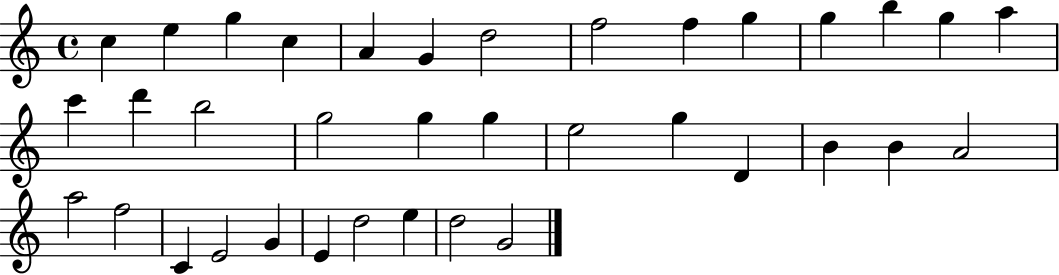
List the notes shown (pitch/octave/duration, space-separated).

C5/q E5/q G5/q C5/q A4/q G4/q D5/h F5/h F5/q G5/q G5/q B5/q G5/q A5/q C6/q D6/q B5/h G5/h G5/q G5/q E5/h G5/q D4/q B4/q B4/q A4/h A5/h F5/h C4/q E4/h G4/q E4/q D5/h E5/q D5/h G4/h